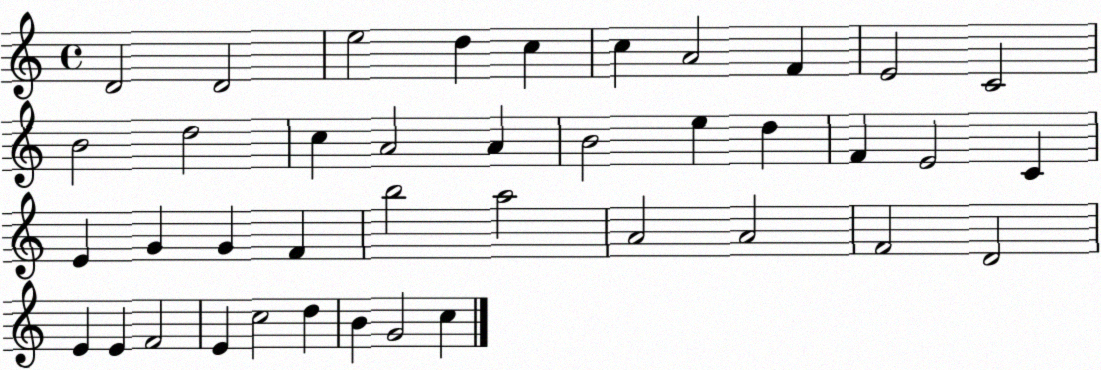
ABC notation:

X:1
T:
M:C
L:1/8
K:C
D4 D4 | e4 d2 c2 | c2 A4 F2 | E4 C4 |
B4 d4 | c2 A4 A2 | B4 e2 d2 | F2 E4 C2 |
E2 G2 G2 F2 | b4 a4 | A4 A4 | F4 D4 |
E2 E2 F4 | E2 c4 d2 | B2 G4 c2 |]